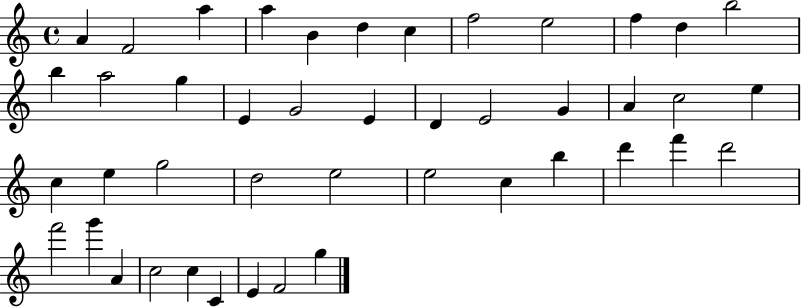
X:1
T:
M:C
L:1/8
K:C
A2 F4 a2 | a2 B2 d2 c2 | f4 e4 | f2 d2 b4 |
b2 a4 g2 | E2 G4 E2 | D2 E4 G2 | A2 c4 e2 |
c2 e2 g4 | d4 e4 | e4 c2 b2 | d'2 f'2 d'4 |
f'4 g'2 A2 | c4 c2 C2 | E2 F4 g2 |]